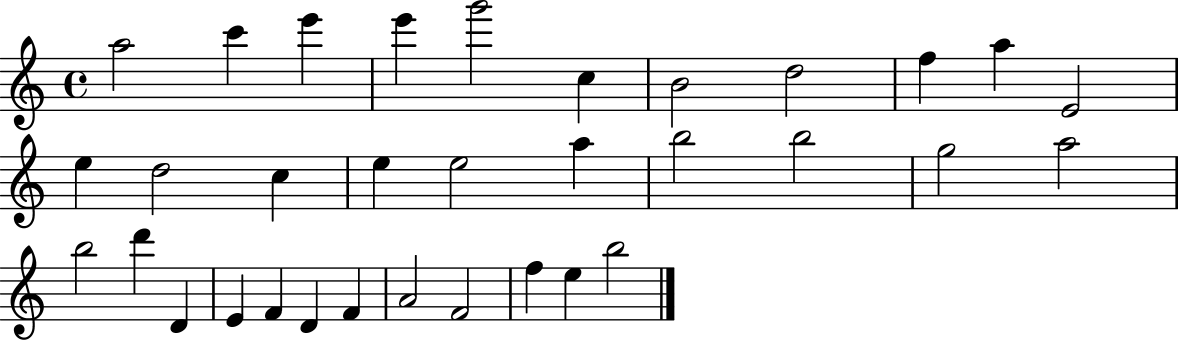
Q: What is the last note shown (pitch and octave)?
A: B5